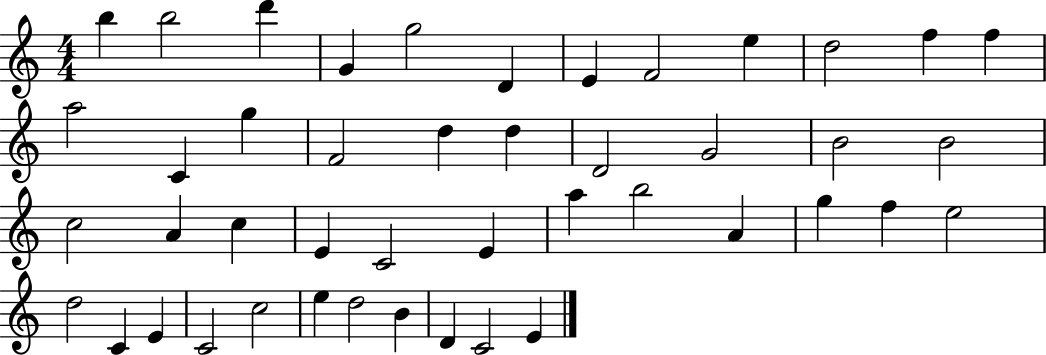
B5/q B5/h D6/q G4/q G5/h D4/q E4/q F4/h E5/q D5/h F5/q F5/q A5/h C4/q G5/q F4/h D5/q D5/q D4/h G4/h B4/h B4/h C5/h A4/q C5/q E4/q C4/h E4/q A5/q B5/h A4/q G5/q F5/q E5/h D5/h C4/q E4/q C4/h C5/h E5/q D5/h B4/q D4/q C4/h E4/q